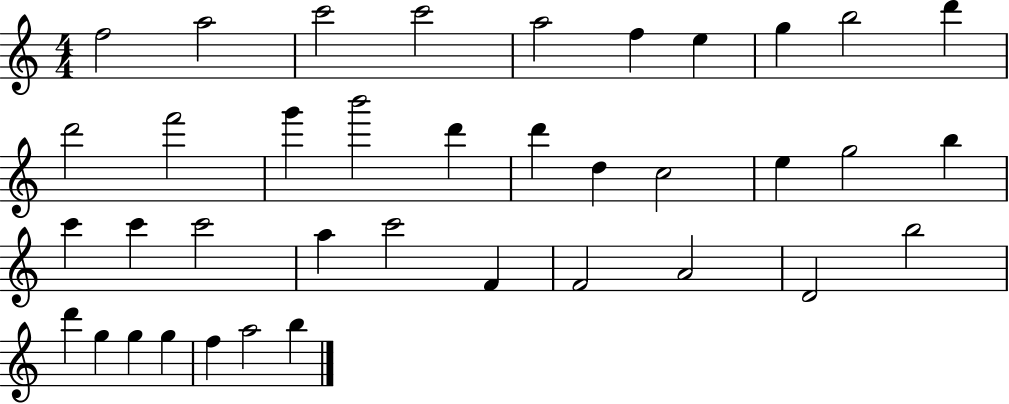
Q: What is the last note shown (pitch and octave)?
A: B5